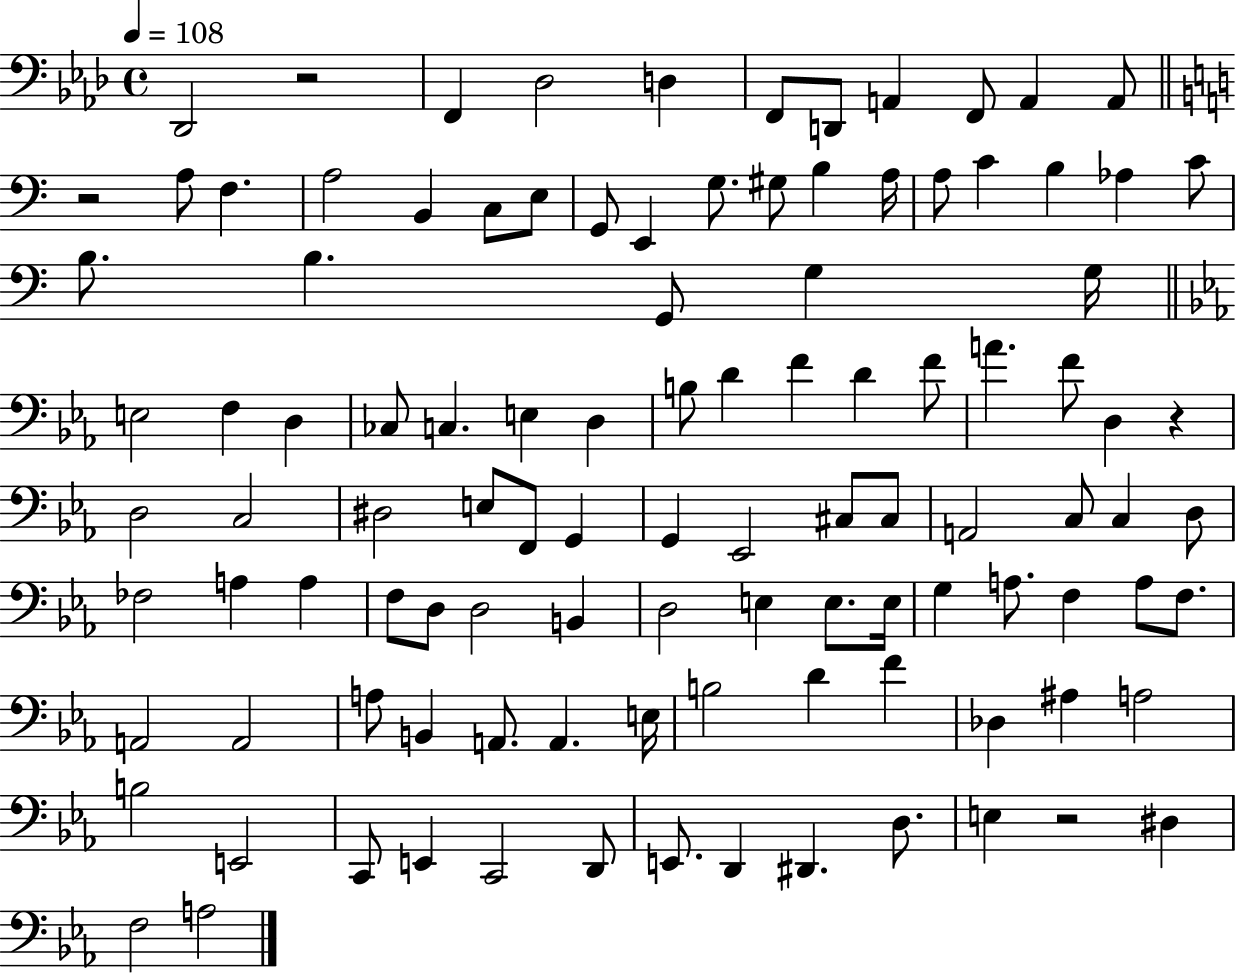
X:1
T:
M:C
L:1/8
Q:1/4=108
K:Ab clef=bass
D,,4 z4 | F,,2 D,4 =D,2 | F,, =D,, =A,,2 F,, =A,,2 =A,, ||
K:C clef=bass
z4 A, F,3 | A,4 B,,2 C, E, | G,, E,,2 G,3/2 ^G, B,2 A,/2 | A, C2 B,2 _A,2 C |
B,3/2 B,3 G,, G,2 G,/2 ||
K:Eb clef=bass
=E,4 F,2 D,2 | _C, =C,3 =E,2 D,2 | =B, D2 F2 D2 F | =A3 F D,2 z2 |
D,4 C,4 | ^D,4 =E, F,, G,,2 | G,,2 E,,4 ^C, ^C, | =A,,4 C, C,2 D, |
_F,4 =A,2 =A,2 | F, D, D,4 =B,,2 | D,4 =E,2 =E,3/2 =E,/2 | G,2 =A,3/2 F,2 =A, F,3/2 |
=A,,4 =A,,4 | =A, =B,,2 =A,,3/2 =A,,3 =E,/2 | =B,4 D2 F2 | _D,2 ^A,2 =A,4 |
=B,4 =E,,4 | C,, =E,,2 C,,4 D,, | =E,,3/2 D,,2 ^D,,3 =D,3/2 | =E,2 z4 ^D,2 |
F,4 =A,4 |]